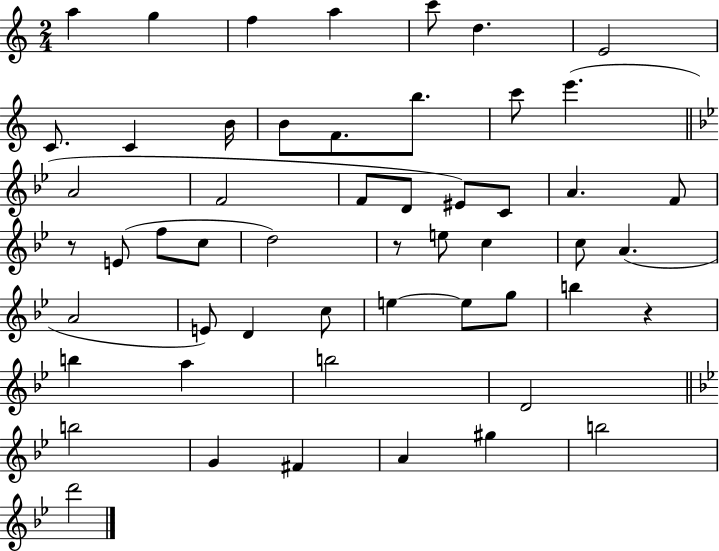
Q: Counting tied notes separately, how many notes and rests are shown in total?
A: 53